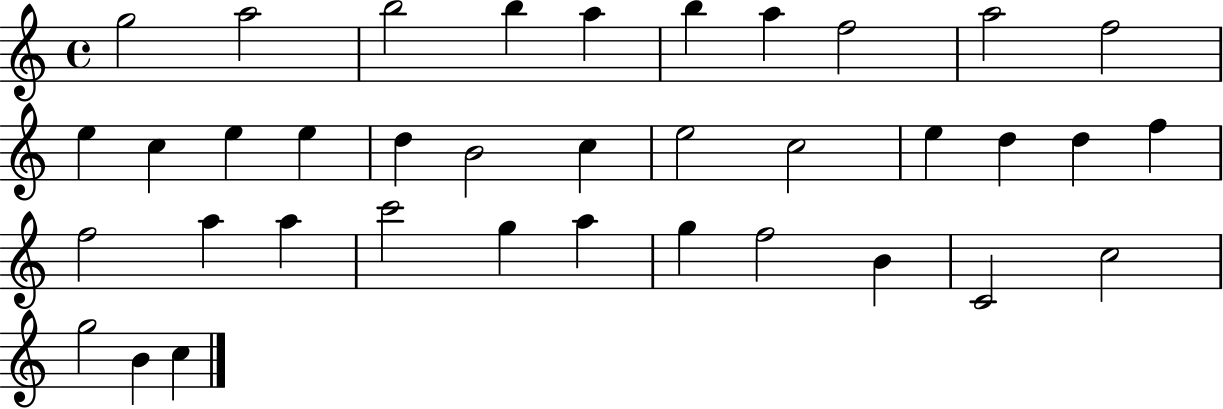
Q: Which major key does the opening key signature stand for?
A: C major